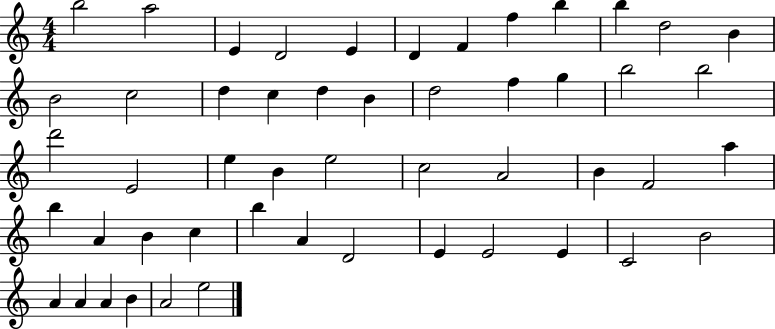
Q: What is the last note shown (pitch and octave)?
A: E5